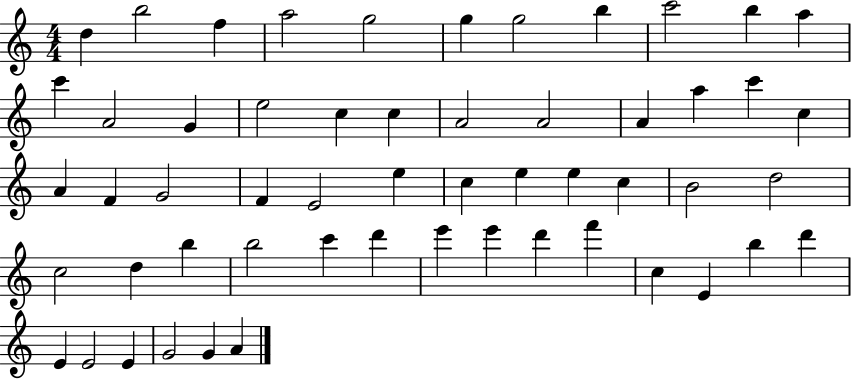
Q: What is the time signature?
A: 4/4